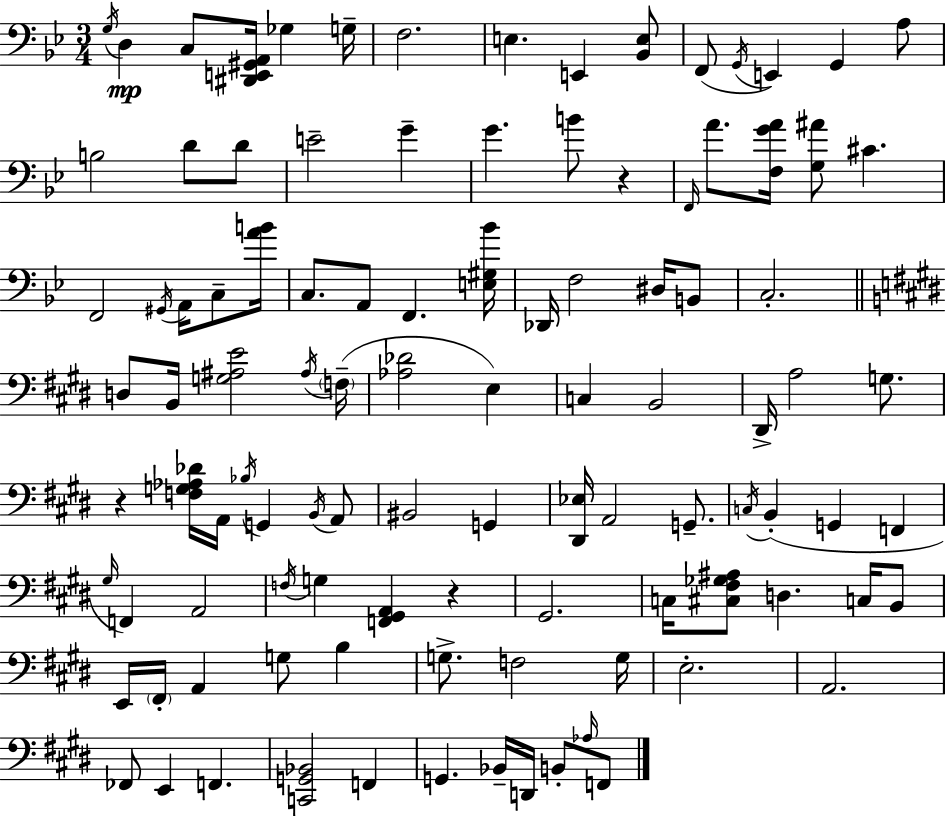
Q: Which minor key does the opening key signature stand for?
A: G minor